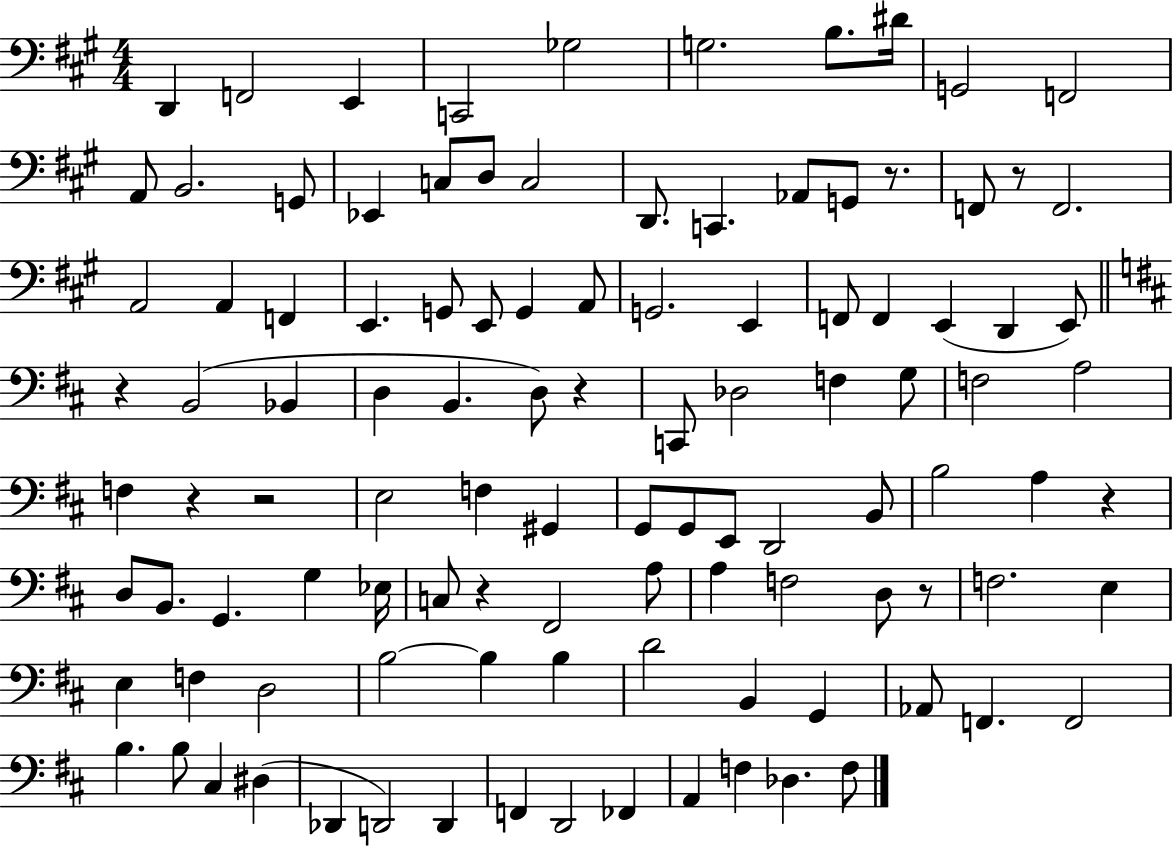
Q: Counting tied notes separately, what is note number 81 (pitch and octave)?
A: B2